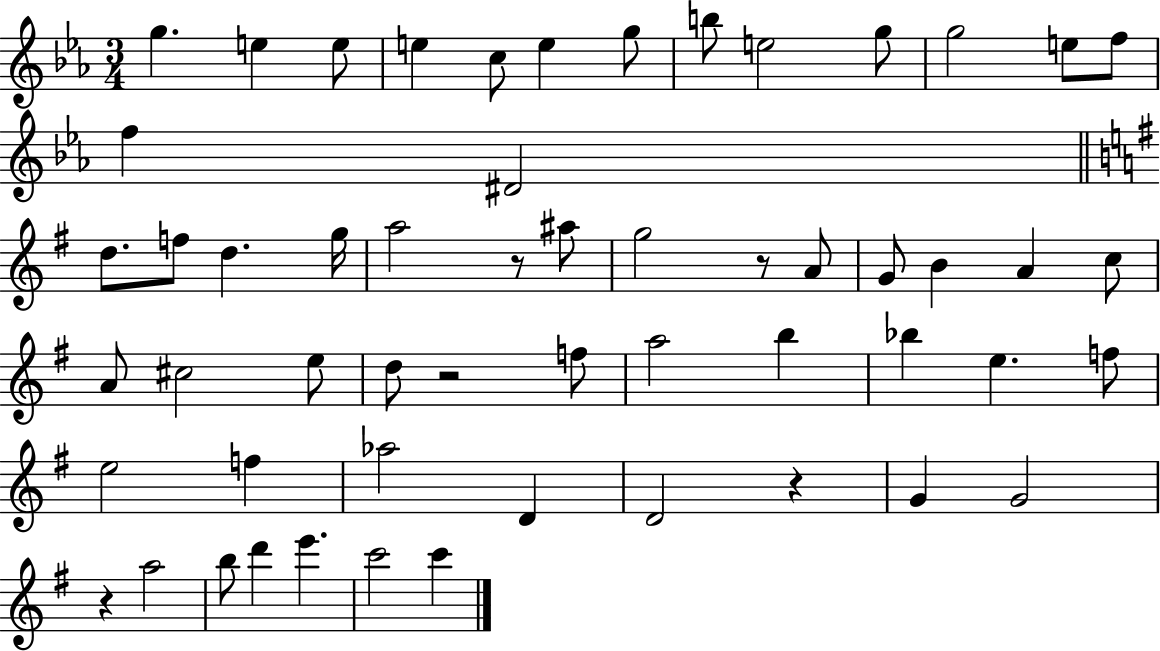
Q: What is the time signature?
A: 3/4